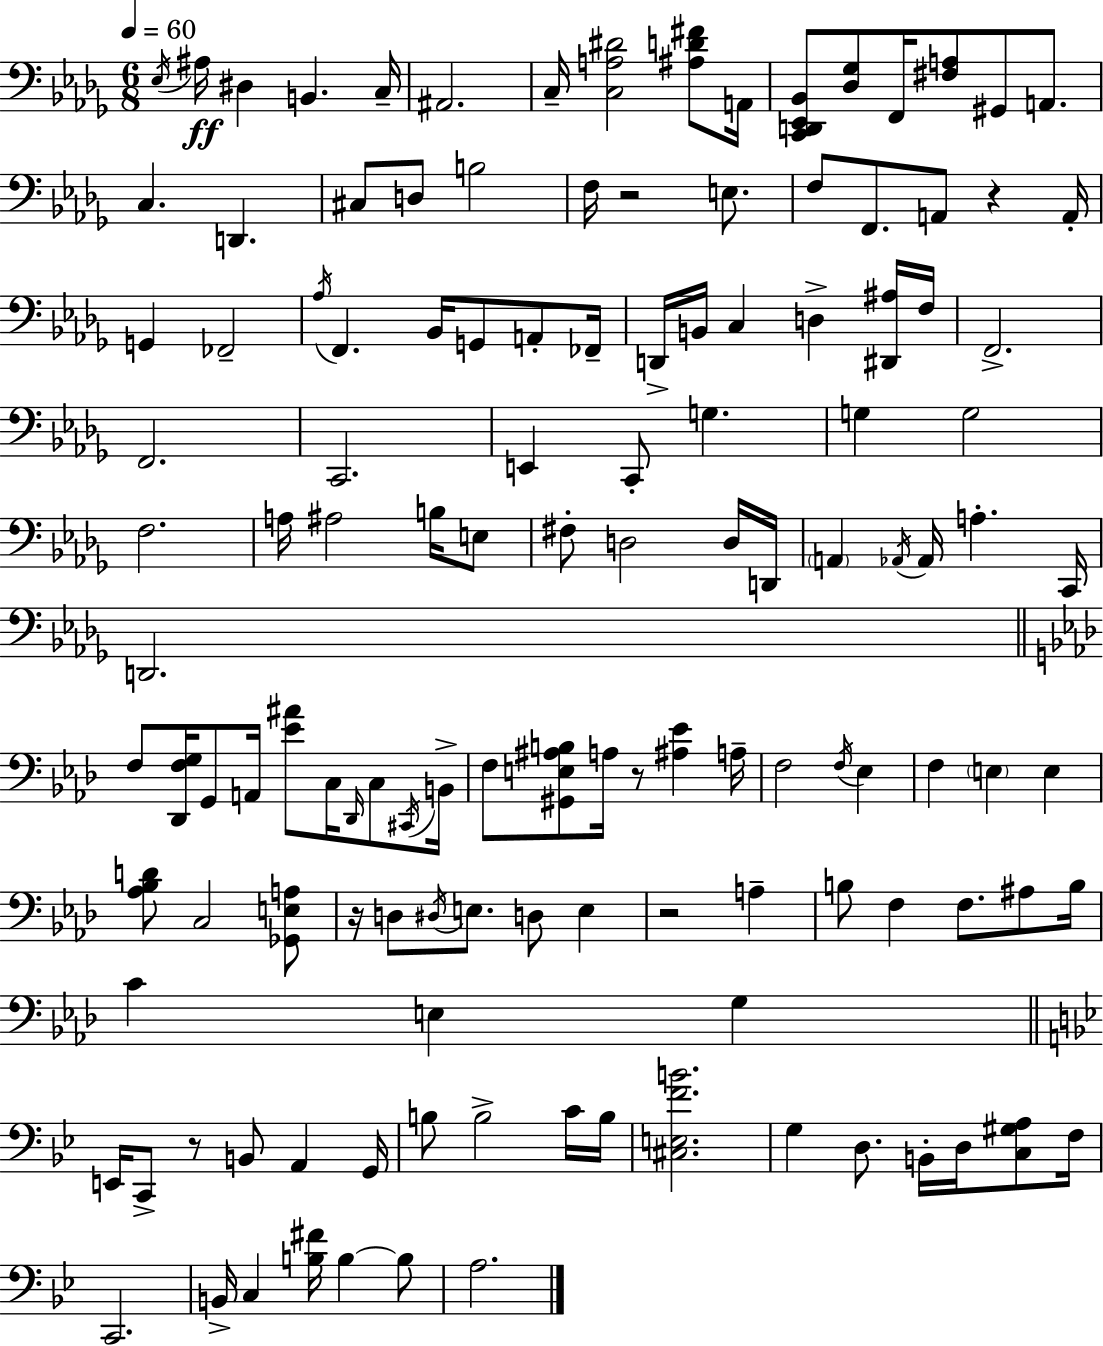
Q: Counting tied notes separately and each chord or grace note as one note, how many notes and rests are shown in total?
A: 131